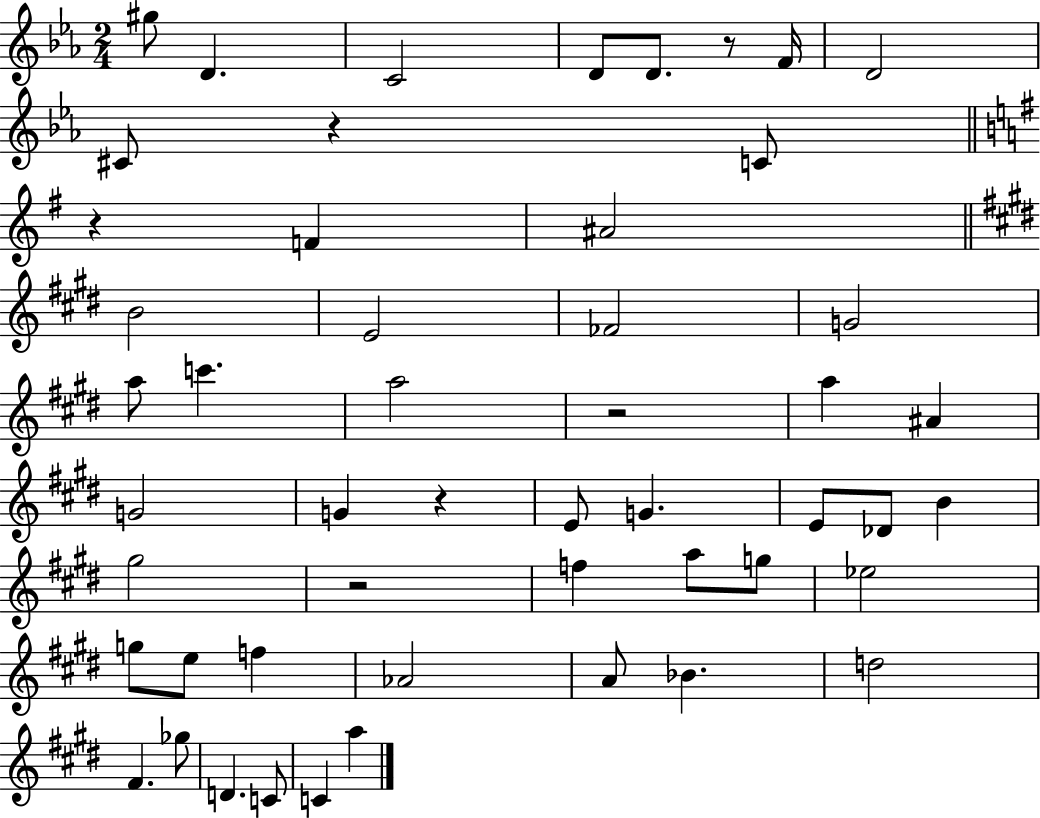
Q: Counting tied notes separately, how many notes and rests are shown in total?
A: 51